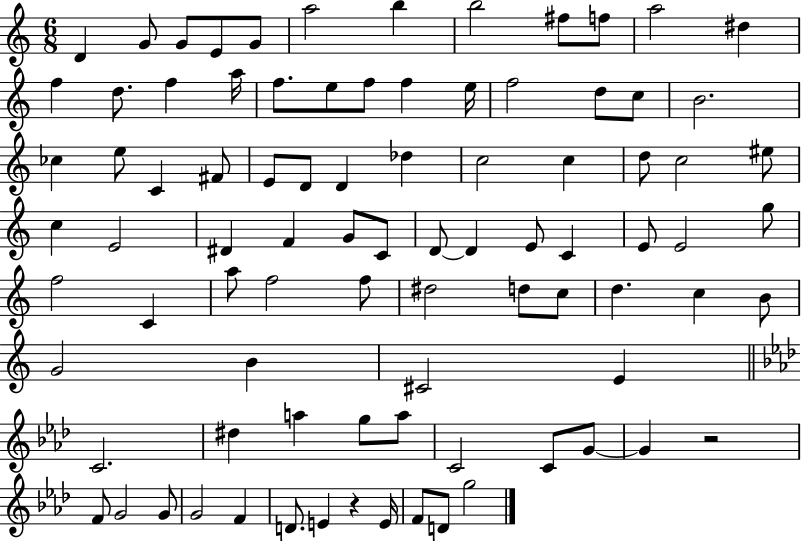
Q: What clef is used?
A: treble